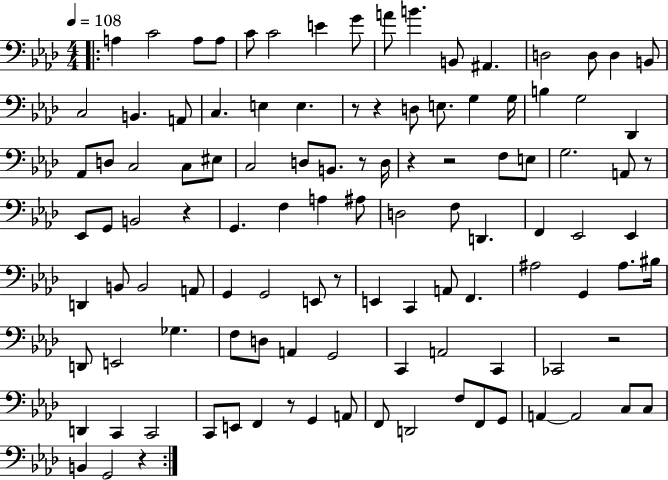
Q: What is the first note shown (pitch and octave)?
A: A3